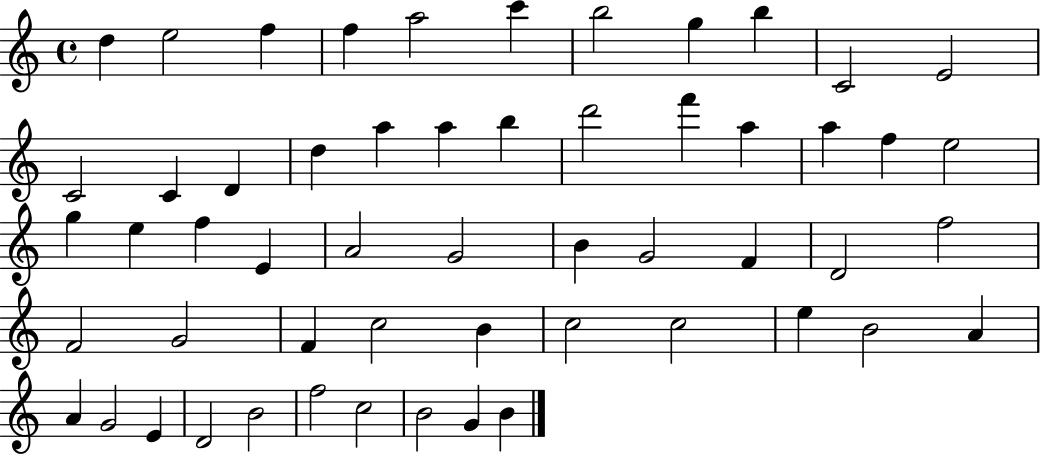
X:1
T:
M:C
L:1/8
K:C
d2 e4 f2 | f2 a4 c'2 | b4 g2 b2 | C4 E4 |
C4 C2 D2 | d2 a2 a2 b2 | d'4 f'2 a2 | a2 f2 e4 |
g2 e2 f2 E2 | A4 G4 | B2 G4 F2 | D4 f4 |
F4 G4 | F2 c4 B2 | c4 c4 | e2 B4 A2 |
A2 G4 E2 | D4 B4 | f4 c4 | B4 G2 B2 |]